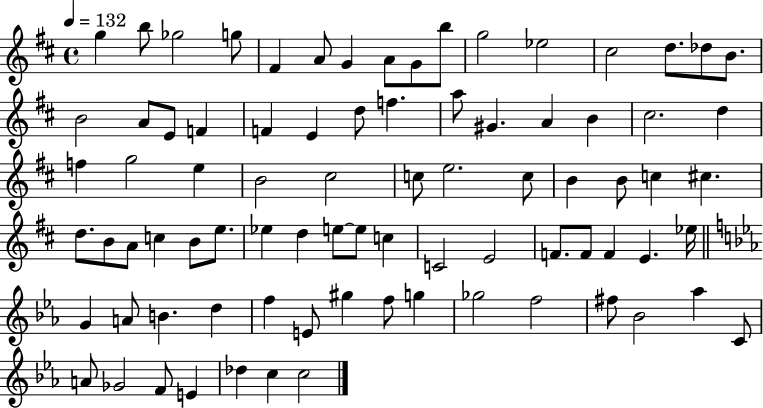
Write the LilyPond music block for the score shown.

{
  \clef treble
  \time 4/4
  \defaultTimeSignature
  \key d \major
  \tempo 4 = 132
  g''4 b''8 ges''2 g''8 | fis'4 a'8 g'4 a'8 g'8 b''8 | g''2 ees''2 | cis''2 d''8. des''8 b'8. | \break b'2 a'8 e'8 f'4 | f'4 e'4 d''8 f''4. | a''8 gis'4. a'4 b'4 | cis''2. d''4 | \break f''4 g''2 e''4 | b'2 cis''2 | c''8 e''2. c''8 | b'4 b'8 c''4 cis''4. | \break d''8. b'8 a'8 c''4 b'8 e''8. | ees''4 d''4 e''8~ e''8 c''4 | c'2 e'2 | f'8. f'8 f'4 e'4. ees''16 | \break \bar "||" \break \key c \minor g'4 a'8 b'4. d''4 | f''4 e'8 gis''4 f''8 g''4 | ges''2 f''2 | fis''8 bes'2 aes''4 c'8 | \break a'8 ges'2 f'8 e'4 | des''4 c''4 c''2 | \bar "|."
}